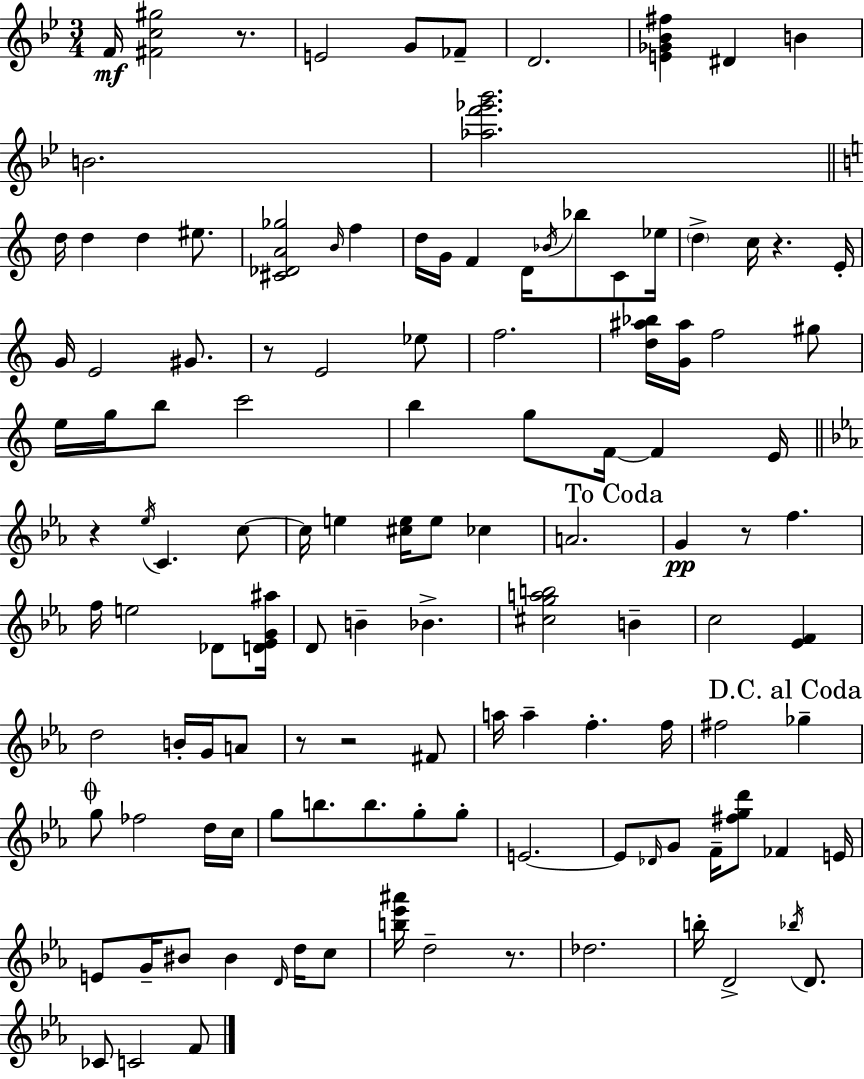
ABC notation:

X:1
T:
M:3/4
L:1/8
K:Gm
!mf!F/2 [^Fc^g]4 z3/2 | =E4 G !tenuto!_F | D6 | [=E_GB^f]2 ^D2 =B2 |
=B6 | [_af'_g'b']6 ||
K:Am
d/2 d2 d2 ^e3/2 | [^C_DA_g]4 {B/2} f2 | d/2 G/2 F2 D/2 {/_B/2} _b C _e/2 | !accent!d2 c/2 z3 .E/2 |
G/2 E4 ^G3/2 | z E4 _e | f6 | [d^a_b]/2 [G^a]/2 f4 ^g |
e/2 g/2 b c'4 | b2 g F/2- F2 E/2 ||
K:Eb
z2 {/e/2} C3 c- | c/2 =e2 [^c=e]/2 =e _c2 | =A6 "^To Coda"| !pp!G2 z f3 |
f/2 =e4 _D [=D_EG^a]/2 | D !tenuto!=B2 !accent!_B3 | [^cg=a=b]4 !tenuto!=B2 | c4 [EF]2 |
d4 .=B/2 G/2 =A | z z4 ^F | =a/2 !tenuto!=a2 .f3 f/2 | ^f4 !tenuto!_g2 "^D.C. al Coda"|
!coda!g _f4 d/2 c/2 | g =b3/2 =b3/2 .g .g | =E6- | =E {_D/2} G !tenuto!F/2 [^fg=d'] _F2 =E/2 |
=E !tenuto!G/2 ^B ^B2 {D/2} d/2 c | [=be'^a']/2 !tenuto!d4 z3/2 | _d6 | .=b/2 !accent!D4 {/_b/2} D3/2 |
_C =C4 F |]